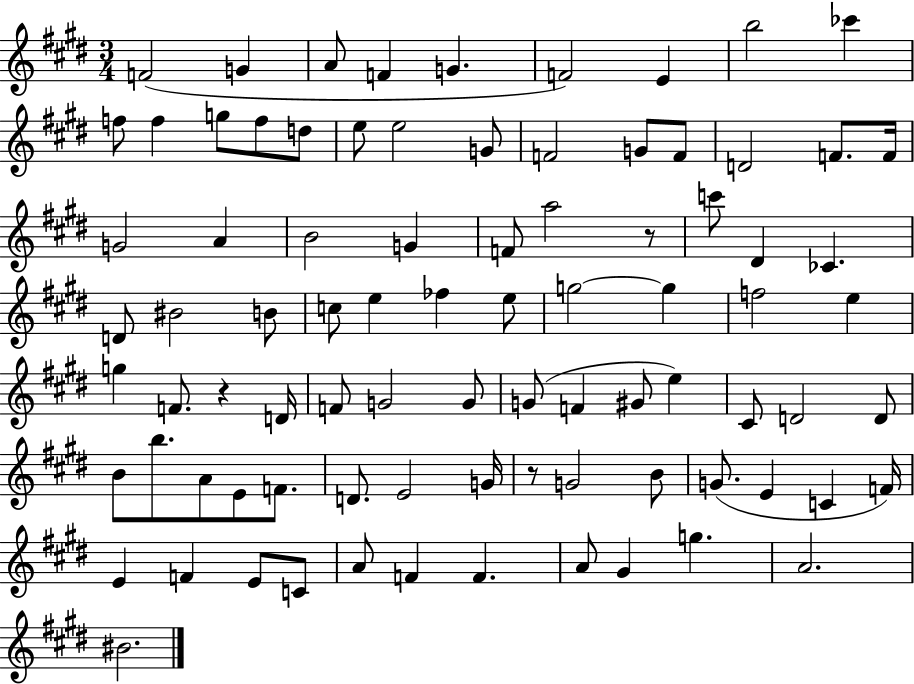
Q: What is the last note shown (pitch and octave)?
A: B#4